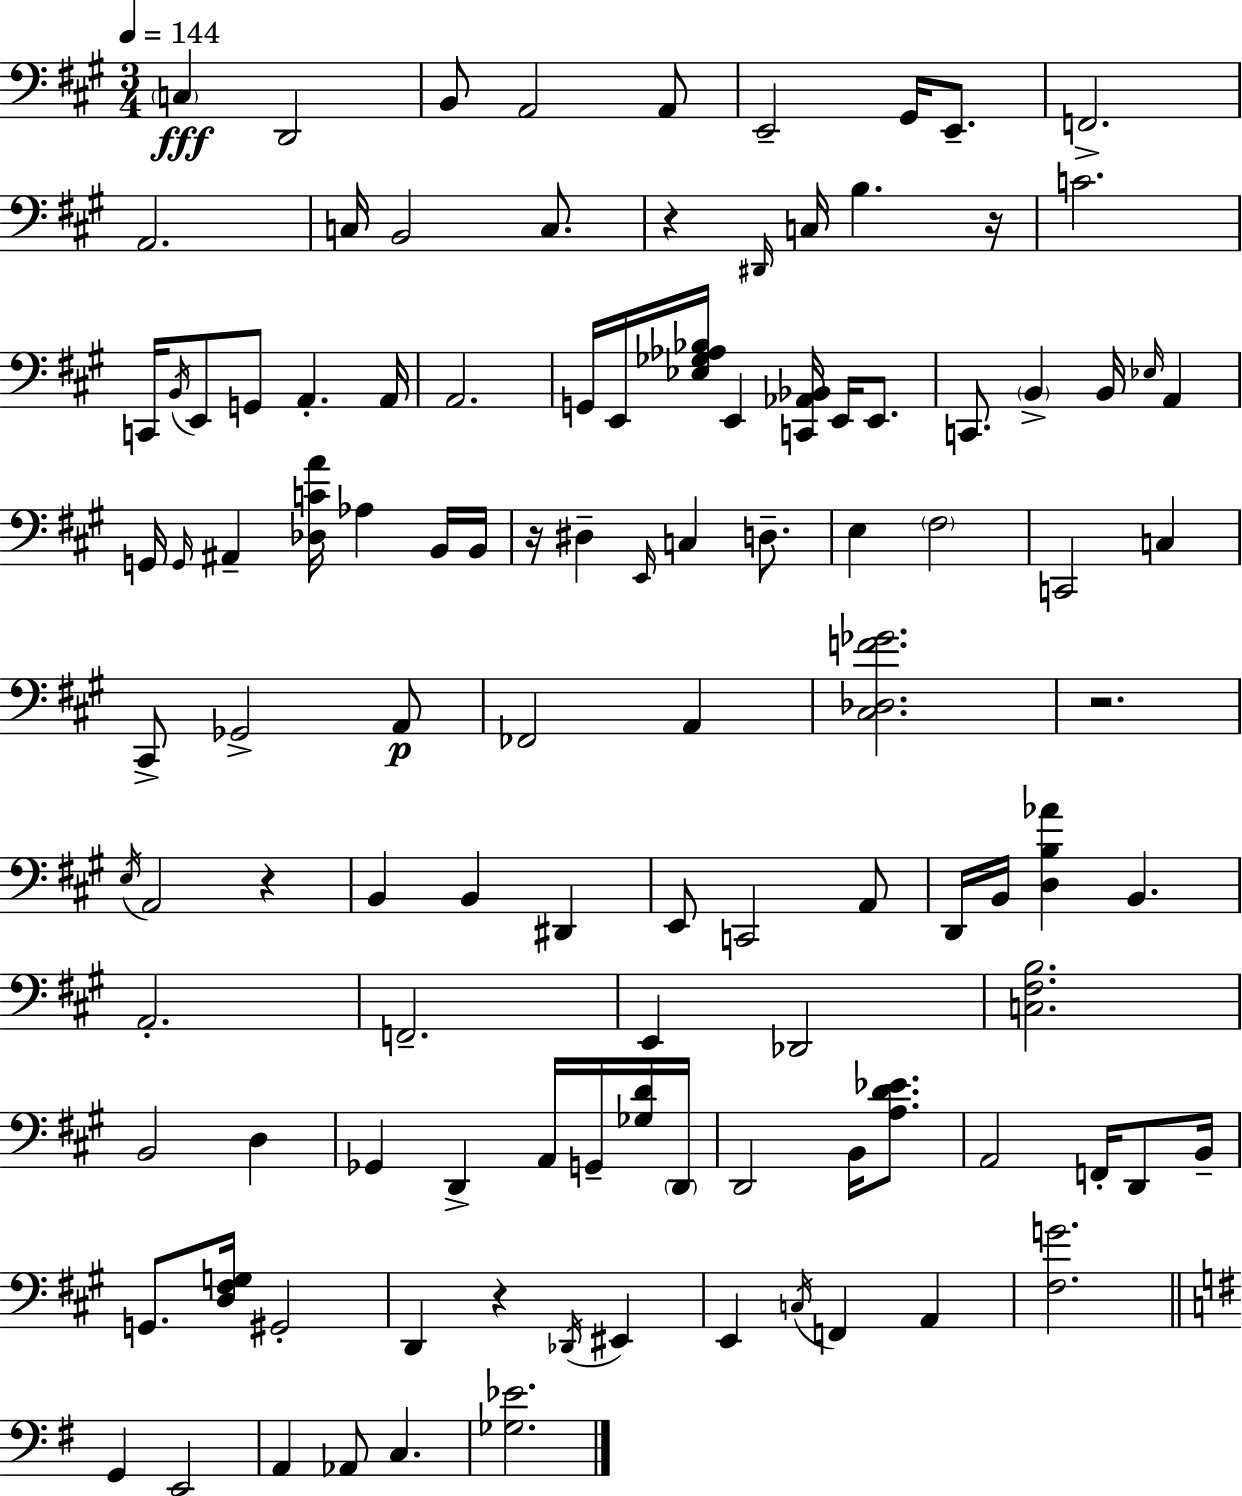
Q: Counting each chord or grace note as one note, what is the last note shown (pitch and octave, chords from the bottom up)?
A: [Gb3,Eb4]